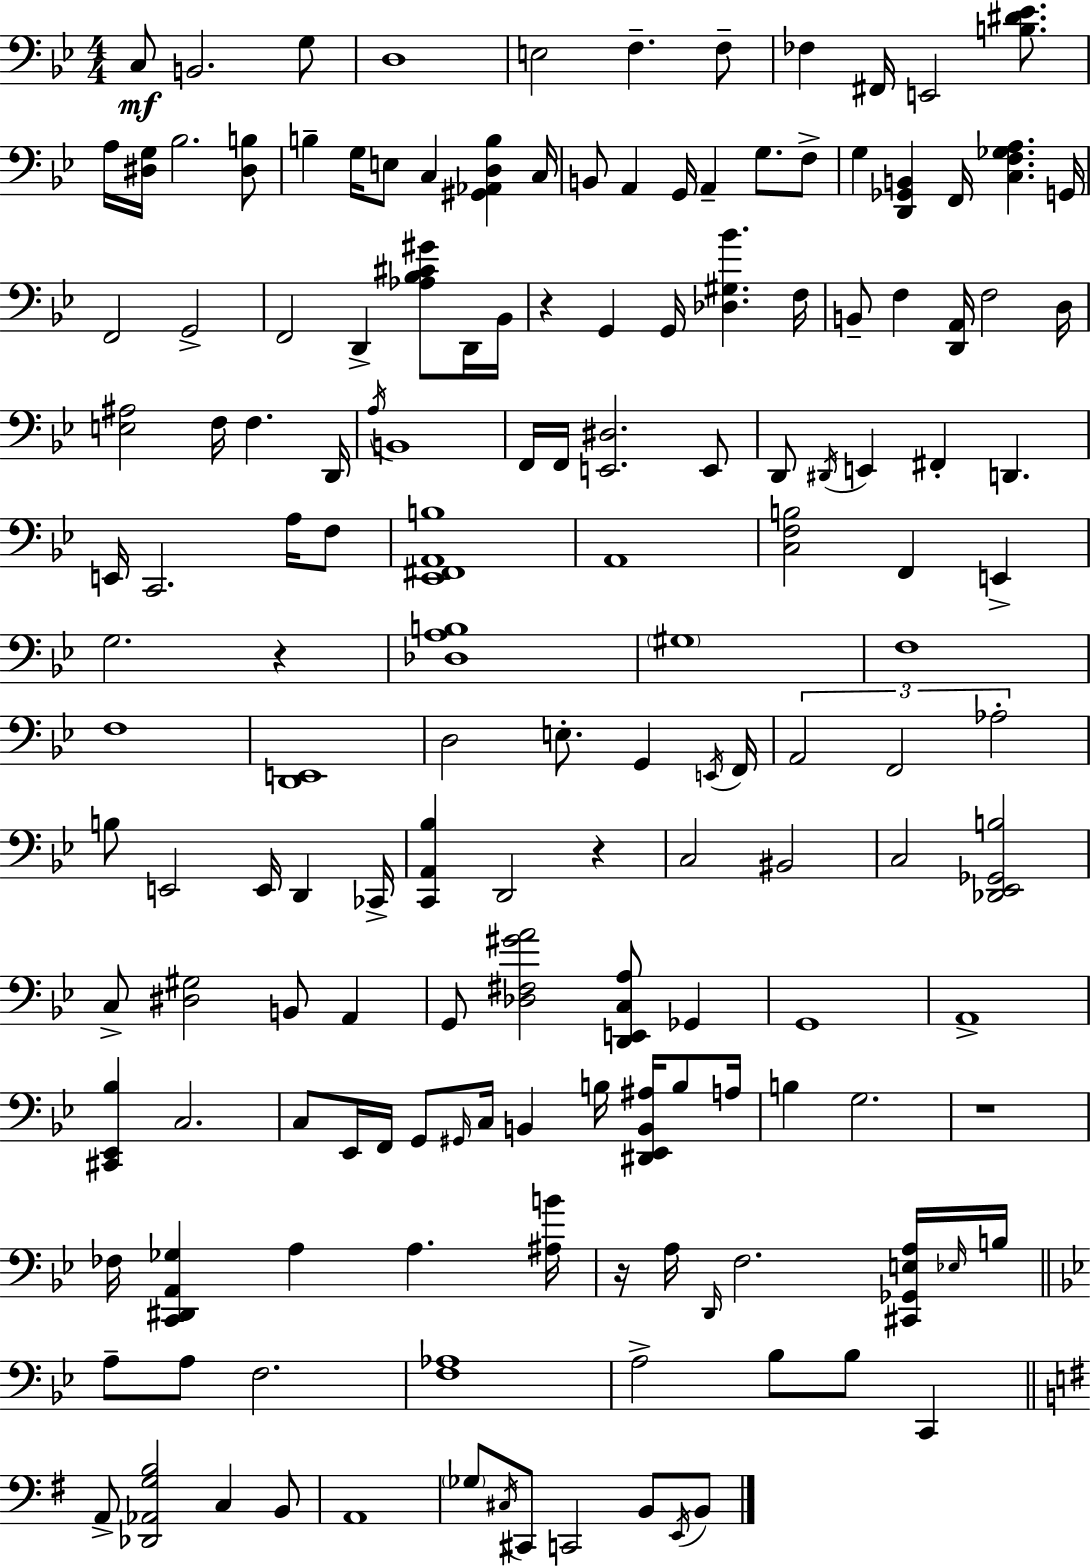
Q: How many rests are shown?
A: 5